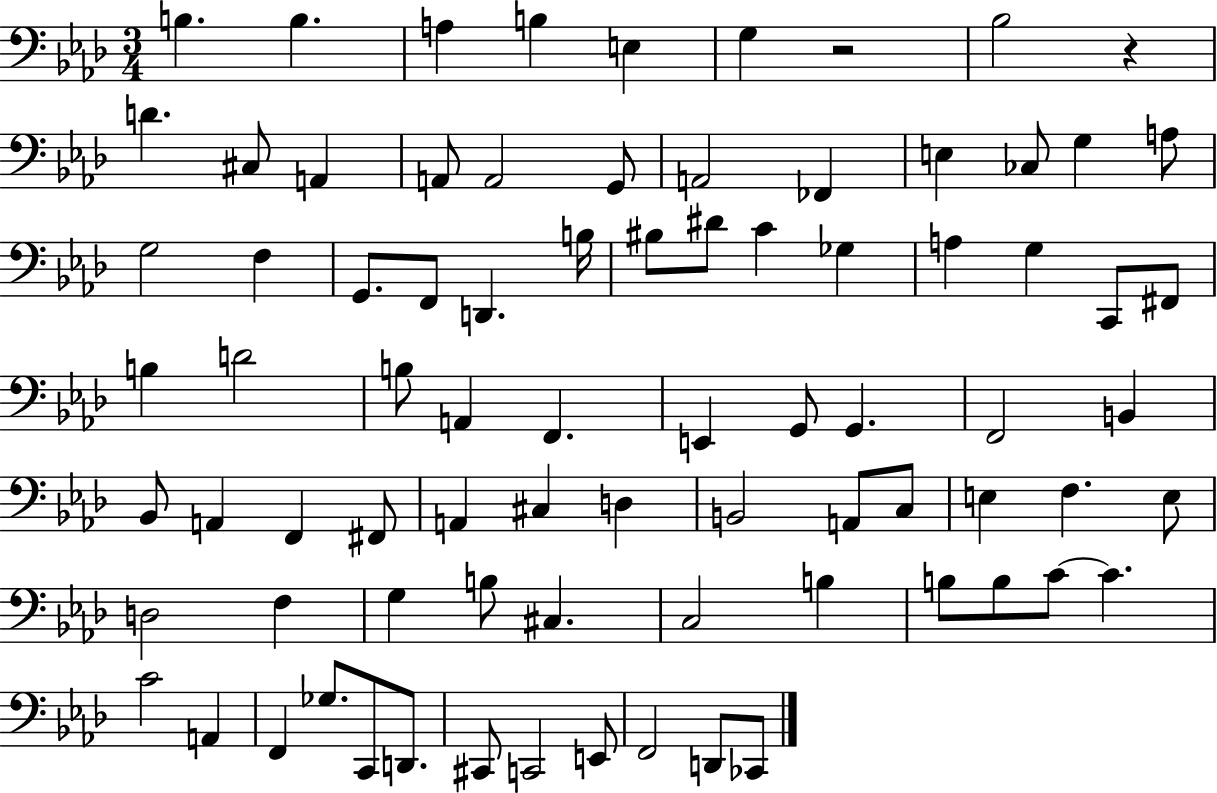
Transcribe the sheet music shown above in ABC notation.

X:1
T:
M:3/4
L:1/8
K:Ab clef=bass
=B,3 =B,3 | =A,2 =B,2 =E,2 | G,2 z4 | B,4 z2 |
=D3 ^C, =A,,2 | =A,, =A,,4 G,, | =A,,4 _F,,2 | =E,2 _C, G,2 =A, |
G,4 F,2 | G,,3/2 F,, =D,,3 =B,/2 | ^B, ^D C2 _G,2 | =A,2 G,2 C,, ^F,, |
=B,2 =D4 | =B, =A,,2 F,,3 | =E,,2 G,, G,,3 | F,,4 =B,,2 |
B,, =A,,2 F,,2 ^F,, | =A,,2 ^C,2 =D,2 | =B,,4 =A,, C, | =E,2 F,3 =E, |
=D,4 F,2 | G,2 =B, ^C,3 | C,4 =B,2 | =B, =B, C- C3 |
C4 =A,,2 | F,,2 _G,3/2 C,, =D,,3/2 | ^C,, =C,,4 =E,, | F,,4 =D,, _C,, |]